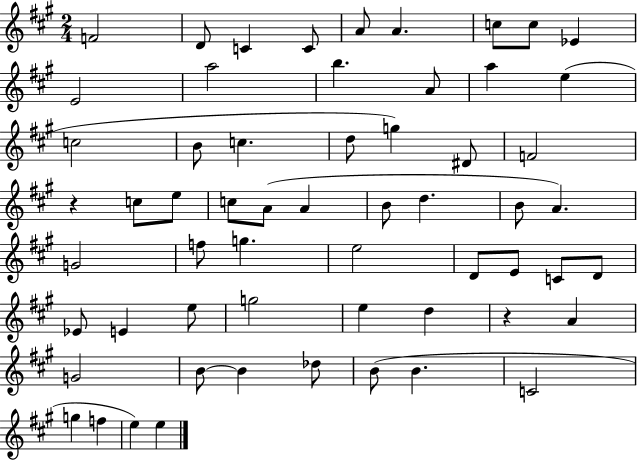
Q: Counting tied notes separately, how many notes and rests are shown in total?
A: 59